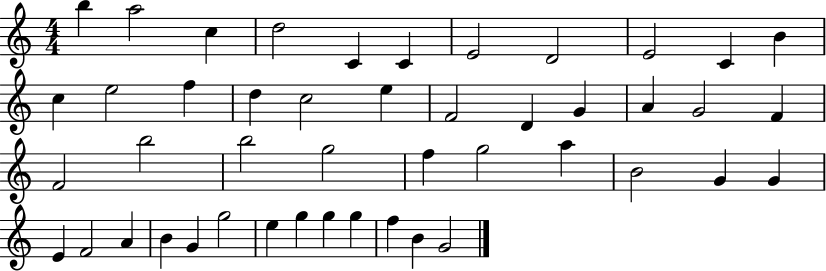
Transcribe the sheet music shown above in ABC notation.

X:1
T:
M:4/4
L:1/8
K:C
b2 a4 c2 | d4 C2 C2 | E4 D4 | E4 C2 B2 |
c2 e4 f2 | d2 c4 e2 | F4 D2 G2 | A2 G4 F2 |
F4 b4 | b4 g4 | f2 g4 a2 | B4 G2 G2 |
E2 F4 A2 | B2 G2 g4 | e2 g2 g2 g2 | f2 B2 G4 |]